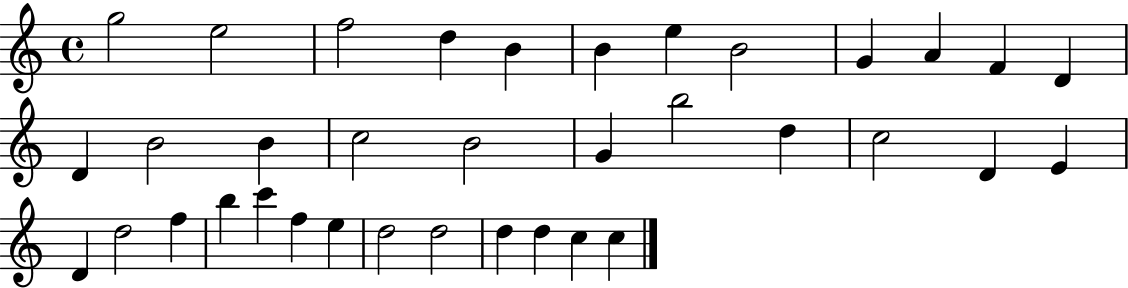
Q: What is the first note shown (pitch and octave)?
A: G5